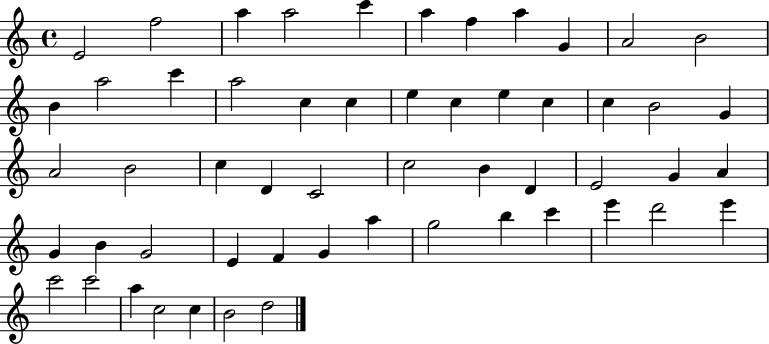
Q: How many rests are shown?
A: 0